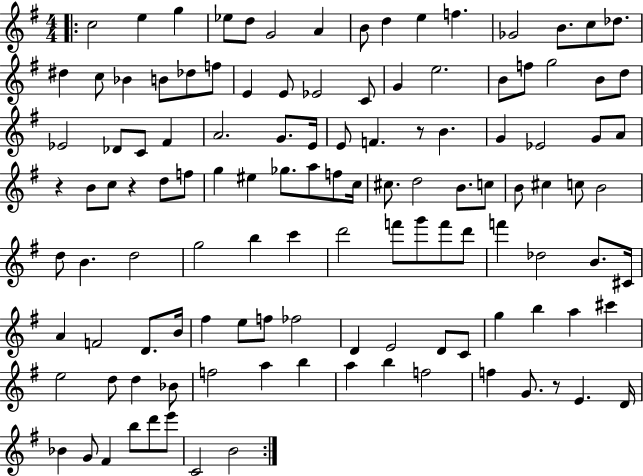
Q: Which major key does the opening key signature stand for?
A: G major